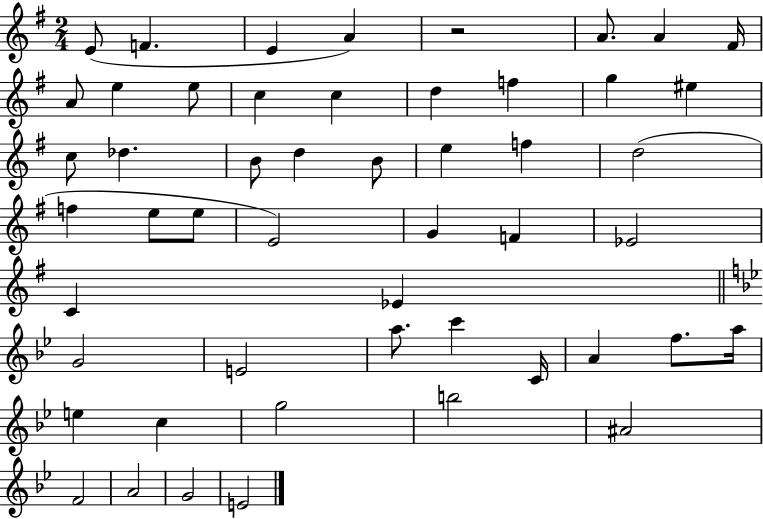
E4/e F4/q. E4/q A4/q R/h A4/e. A4/q F#4/s A4/e E5/q E5/e C5/q C5/q D5/q F5/q G5/q E#5/q C5/e Db5/q. B4/e D5/q B4/e E5/q F5/q D5/h F5/q E5/e E5/e E4/h G4/q F4/q Eb4/h C4/q Eb4/q G4/h E4/h A5/e. C6/q C4/s A4/q F5/e. A5/s E5/q C5/q G5/h B5/h A#4/h F4/h A4/h G4/h E4/h